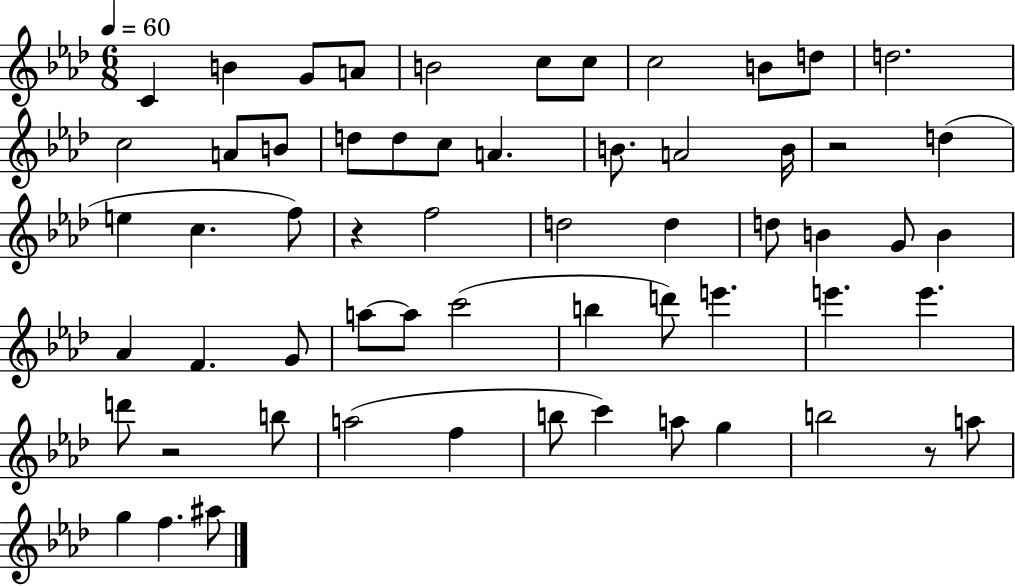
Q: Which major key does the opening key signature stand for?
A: Ab major